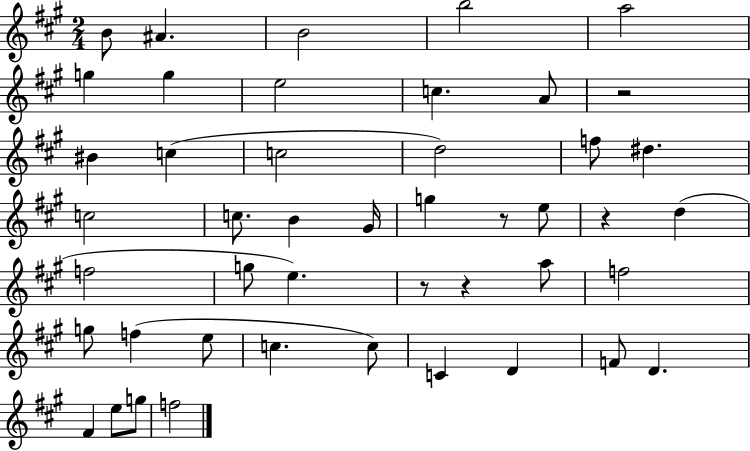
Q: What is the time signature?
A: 2/4